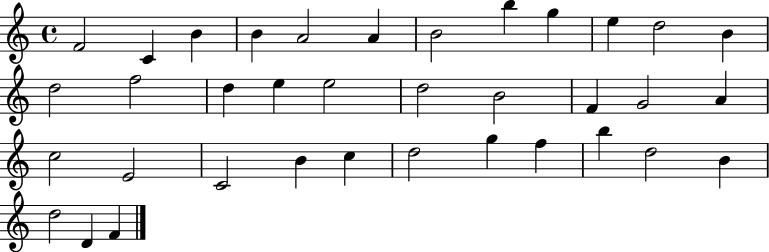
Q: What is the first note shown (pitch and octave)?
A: F4